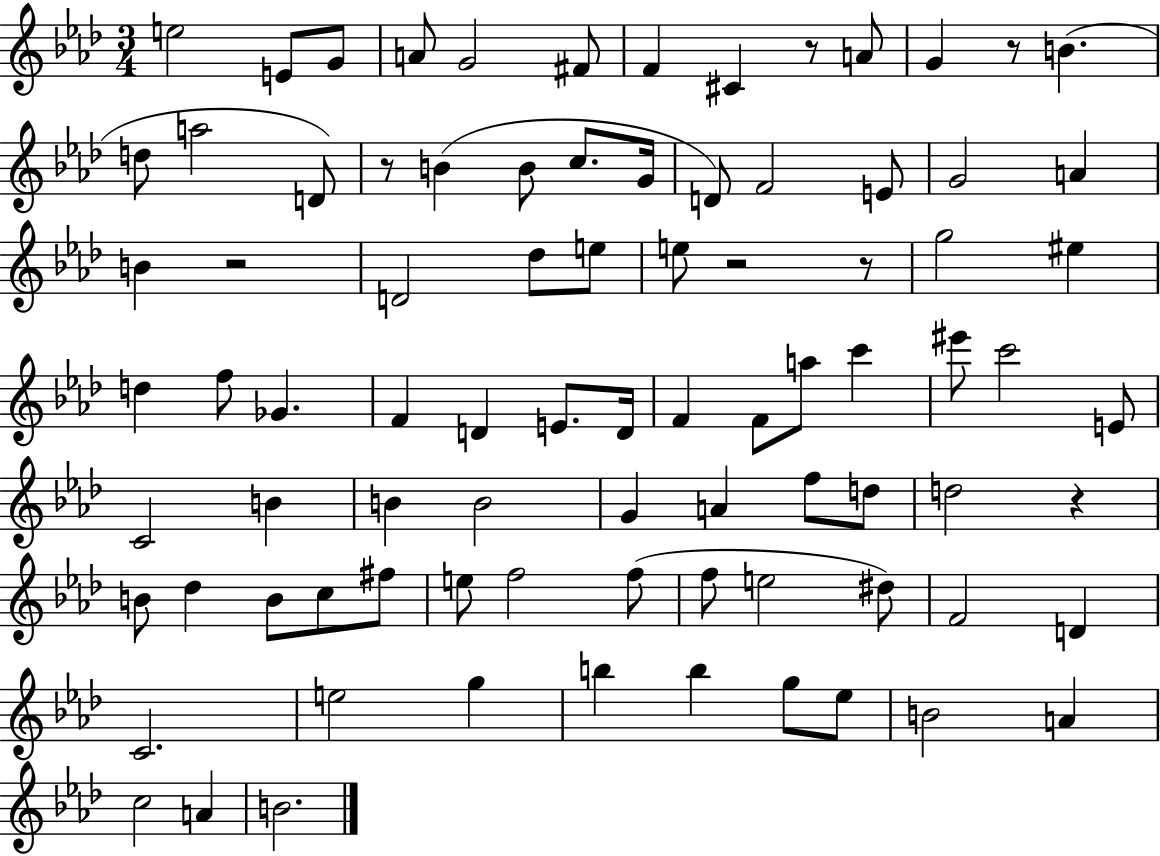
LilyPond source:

{
  \clef treble
  \numericTimeSignature
  \time 3/4
  \key aes \major
  e''2 e'8 g'8 | a'8 g'2 fis'8 | f'4 cis'4 r8 a'8 | g'4 r8 b'4.( | \break d''8 a''2 d'8) | r8 b'4( b'8 c''8. g'16 | d'8) f'2 e'8 | g'2 a'4 | \break b'4 r2 | d'2 des''8 e''8 | e''8 r2 r8 | g''2 eis''4 | \break d''4 f''8 ges'4. | f'4 d'4 e'8. d'16 | f'4 f'8 a''8 c'''4 | eis'''8 c'''2 e'8 | \break c'2 b'4 | b'4 b'2 | g'4 a'4 f''8 d''8 | d''2 r4 | \break b'8 des''4 b'8 c''8 fis''8 | e''8 f''2 f''8( | f''8 e''2 dis''8) | f'2 d'4 | \break c'2. | e''2 g''4 | b''4 b''4 g''8 ees''8 | b'2 a'4 | \break c''2 a'4 | b'2. | \bar "|."
}